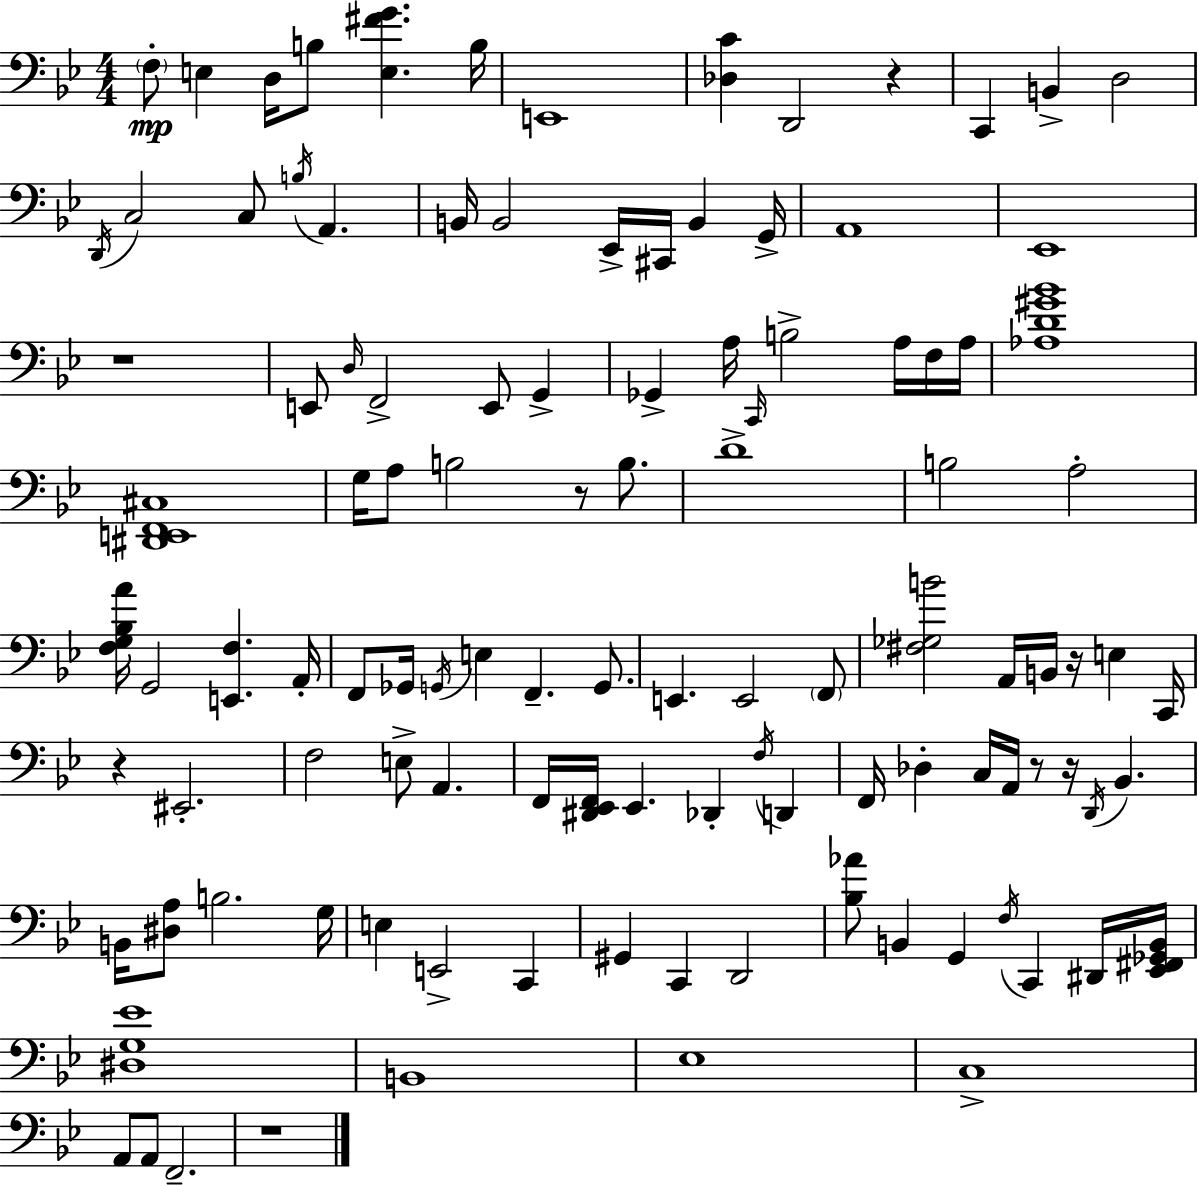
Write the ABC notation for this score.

X:1
T:
M:4/4
L:1/8
K:Bb clef=bass
!mp!.F, =E,2 D,/2 =B, [=E,^FG]3 =B,/2 | =E,,8 | [_D,C]2 =D,,4 z2 | C,,2 !accent!=B,,2 D,4 |
{/D,,/2} C,4 C, {/=B,/2} A,,3 | =B,,/2 =B,,4 !accent!E,,/2 ^C,,/2 =B,,2 !accent!G,,/2 | A,,8 | E,,8 |
z8 | =E,, {D,/2} !accent!F,,4 =E,, !accent!G,,2 | !accent!_G,,2 A,/2 {C,,/2} !accent!=B,4 A,/2 F,/2 A,/2 | [_A,D^GB]8 |
[^D,,=E,,F,,^C,]8 | G,/2 A, =B,4 z =B,3/2 | !accent!D8 | =B,4 .A,4 |
[F,G,B,A]/2 G,,4 [=E,,F,]3 .A,,/2 | F,, _G,,/2 {/=G,,/2} =E,2 !tenuto!F,,3 =G,,3/2 | =E,,3 =E,,4 F,, | [^F,_G,=B]4 A,,/2 =B,,/2 z/2 =E,2 C,,/2 |
z2 .^E,,6 | F,4 !accent!=E, A,,3 | F,,/2 [^D,,E,,F,,]/2 E,,3 ._D,,2 {/F,/2} =D,,2 | F,,/2 ._D,2 C,/2 A,,/2 z z/2 {/=D,,/2} B,,3 |
=B,,/2 [^D,A,] =B,6 G,/2 | =E,2 !accent!=E,,4 C,,2 | ^G,,2 C,,2 D,,4 | [B,_A] =B,,2 G,,2 {/F,/2} C,,2 ^D,,/2 [E,,^F,,_G,,=B,,]/2 |
[^D,G,E]8 | =B,,8 | E,8 | !accent!C,8 |
A,, A,, !tenuto!F,,6 | z8 |]